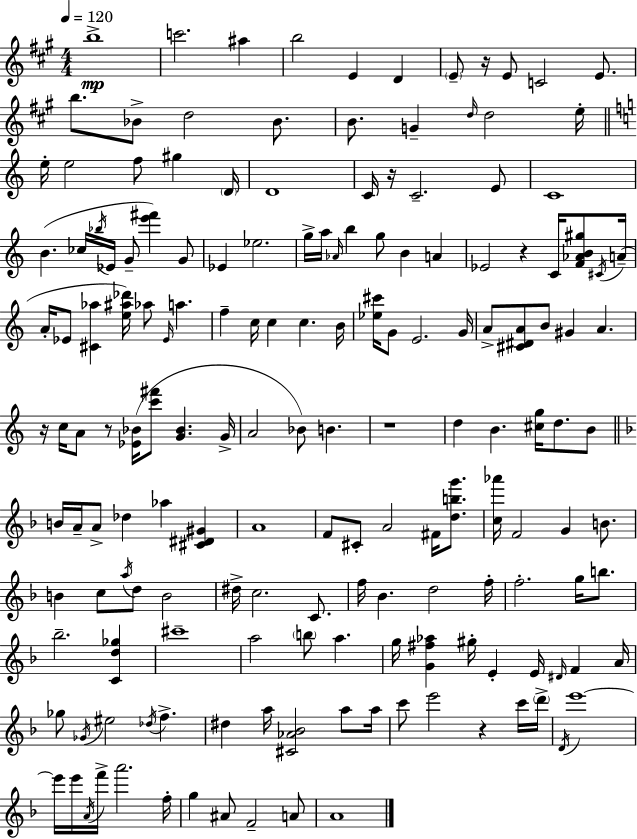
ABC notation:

X:1
T:
M:4/4
L:1/8
Q:1/4=120
K:A
!mp!!accent!b8 | =c'6 ^a2 | b4 E2 D2 | !tenuto!E z/2 E =C4 E3/2 |
b3/2 !accent!_B d4 _B3/2 | B3/2 !tenuto!=G2 {d/2} d4 .e/2 ||
K:C
.e/2 e4 f ^g2 D/2 | D8 | C/2 z/2 !tenuto!C6 E | C8 |
(B3 _c/2 {/_b/2} _E/2 !tenuto!G [=e'^f']2) G | _E2 _e6 | !accent!g/2 a/2 {_A/2} b2 g B2 =A2 | _E4 z2 C/2 [F_AB^g] {/^C/2} (!tenuto!=A/2 |
.A/2 _E [^C_a]2 [=e^a_d']/2) _a {_E/2} =a3 | !tenuto!f2 c/2 c2 c3 B/2 | [_e^c']/2 G =E6 G/2 | !accent!A [^C^DA] B ^G2 A3 |
z/2 c/2 A z ([_E_B]/2 [c'^f'] [G_B]3 !accent!G/2 | A4 _B) =B3 | z8 | d2 B3 [^cg]/2 d3/2 B ||
K:F
=B/2 !tenuto!A/2 !accent!A _d2 _a2 [^C^D^G]2 | A8 | F .^C A4 ^F/2 [d=bg']3/2 | [c_a']/2 F4 G2 =B3/2 |
=B2 c {/a/2} d =B4 | !accent!^d/2 c6 C3/2 | f/2 B3 d4 .f/2 | .f6 g/2 =b3/2 |
!tenuto!b6 [Cd_g]2 | !tenuto!^c'8 | a4 =b a3 | g/2 [G^f_a]2 .^g/2 .E2 E/2 {^D/2} =F2 =A/2 |
_g {/_G/2} ^e4 {/_d/2} !accent!f3 | ^d2 a/2 [^C_AB]4 =a =a/2 | c' e'4 z2 c'/2 !accent!d'/2 | {/D/2} e'8- |
e'/2 e'/2 {/A/2} !accent!f'/2 a'6 .f/2 | g2 ^A !tenuto!F4 =A | A8 |]